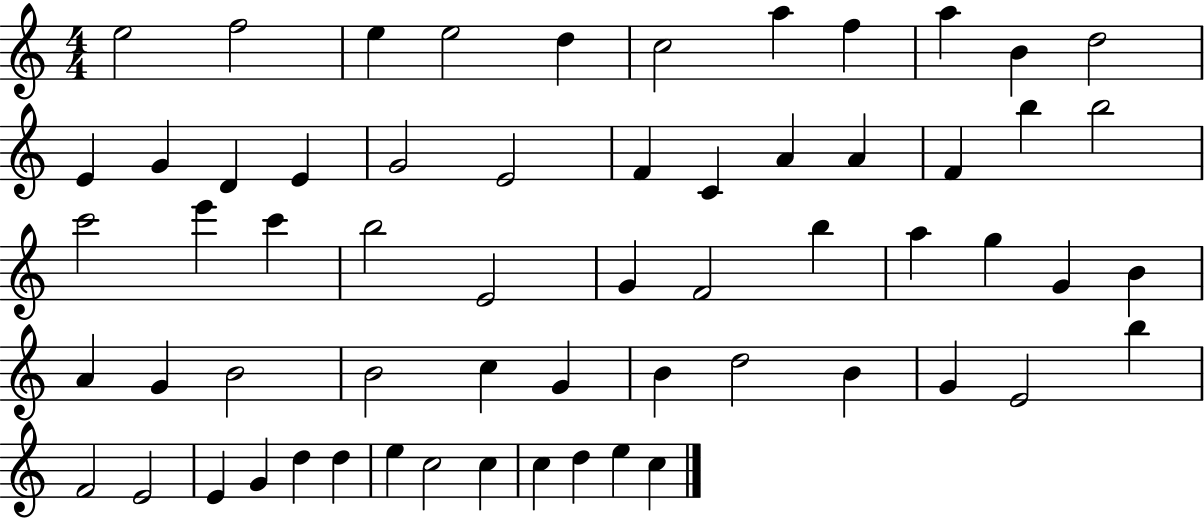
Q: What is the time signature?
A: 4/4